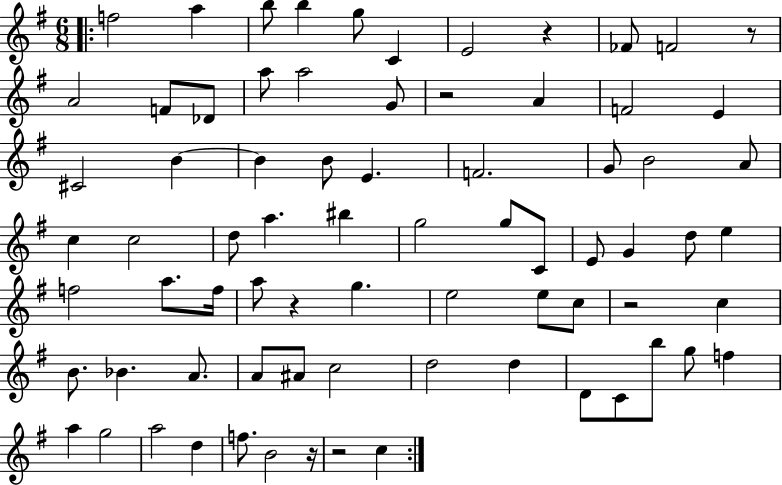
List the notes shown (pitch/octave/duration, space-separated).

F5/h A5/q B5/e B5/q G5/e C4/q E4/h R/q Fb4/e F4/h R/e A4/h F4/e Db4/e A5/e A5/h G4/e R/h A4/q F4/h E4/q C#4/h B4/q B4/q B4/e E4/q. F4/h. G4/e B4/h A4/e C5/q C5/h D5/e A5/q. B#5/q G5/h G5/e C4/e E4/e G4/q D5/e E5/q F5/h A5/e. F5/s A5/e R/q G5/q. E5/h E5/e C5/e R/h C5/q B4/e. Bb4/q. A4/e. A4/e A#4/e C5/h D5/h D5/q D4/e C4/e B5/e G5/e F5/q A5/q G5/h A5/h D5/q F5/e. B4/h R/s R/h C5/q